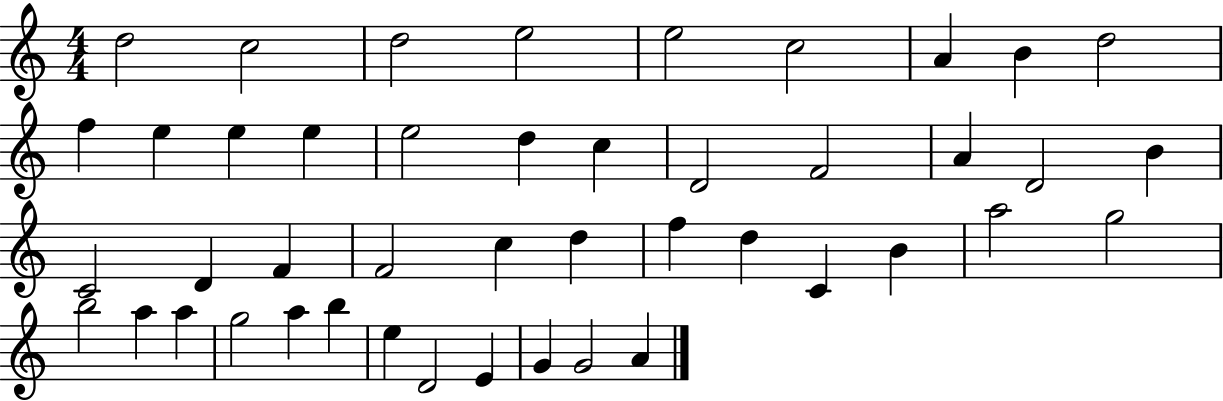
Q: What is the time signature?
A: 4/4